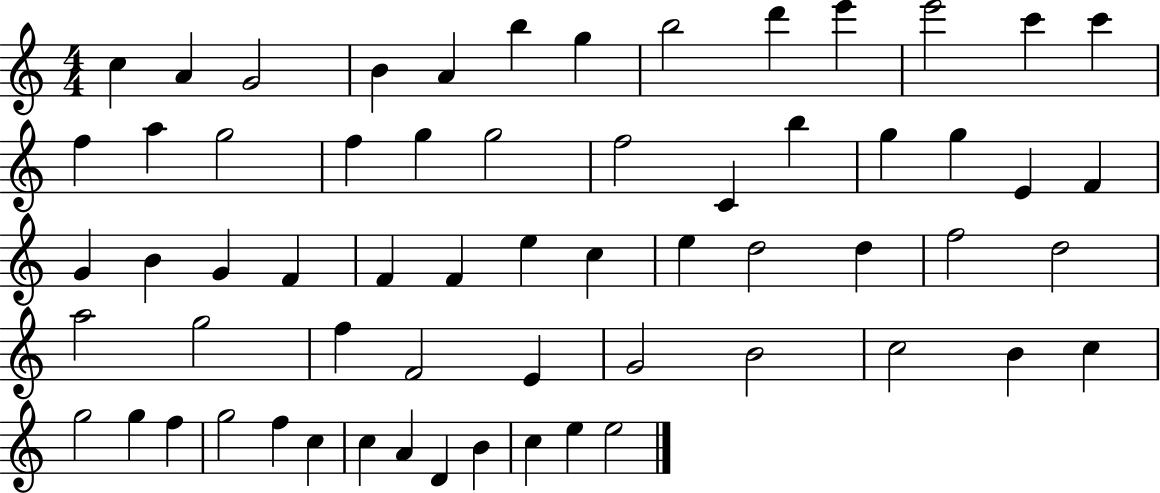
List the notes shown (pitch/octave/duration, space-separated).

C5/q A4/q G4/h B4/q A4/q B5/q G5/q B5/h D6/q E6/q E6/h C6/q C6/q F5/q A5/q G5/h F5/q G5/q G5/h F5/h C4/q B5/q G5/q G5/q E4/q F4/q G4/q B4/q G4/q F4/q F4/q F4/q E5/q C5/q E5/q D5/h D5/q F5/h D5/h A5/h G5/h F5/q F4/h E4/q G4/h B4/h C5/h B4/q C5/q G5/h G5/q F5/q G5/h F5/q C5/q C5/q A4/q D4/q B4/q C5/q E5/q E5/h